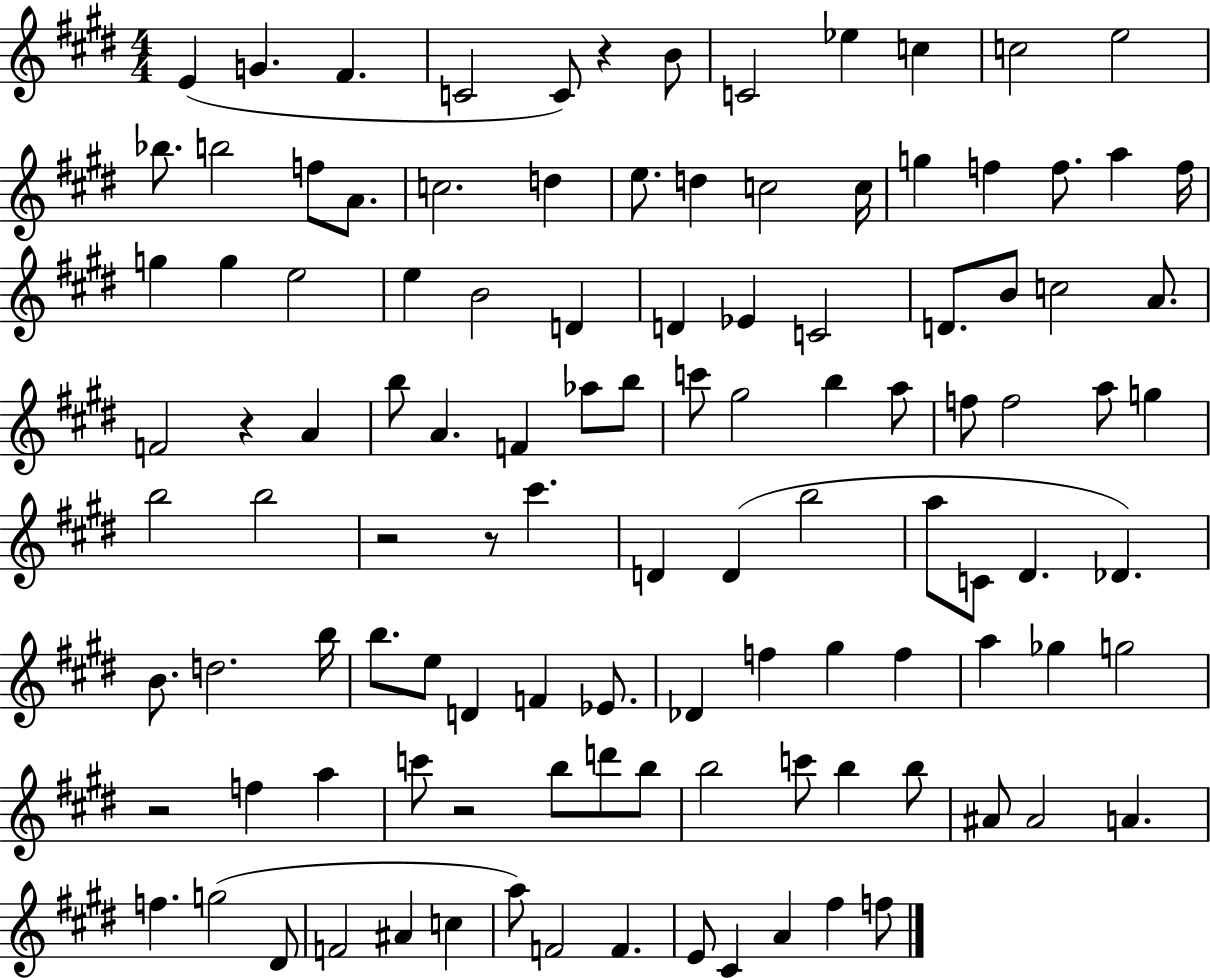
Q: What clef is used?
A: treble